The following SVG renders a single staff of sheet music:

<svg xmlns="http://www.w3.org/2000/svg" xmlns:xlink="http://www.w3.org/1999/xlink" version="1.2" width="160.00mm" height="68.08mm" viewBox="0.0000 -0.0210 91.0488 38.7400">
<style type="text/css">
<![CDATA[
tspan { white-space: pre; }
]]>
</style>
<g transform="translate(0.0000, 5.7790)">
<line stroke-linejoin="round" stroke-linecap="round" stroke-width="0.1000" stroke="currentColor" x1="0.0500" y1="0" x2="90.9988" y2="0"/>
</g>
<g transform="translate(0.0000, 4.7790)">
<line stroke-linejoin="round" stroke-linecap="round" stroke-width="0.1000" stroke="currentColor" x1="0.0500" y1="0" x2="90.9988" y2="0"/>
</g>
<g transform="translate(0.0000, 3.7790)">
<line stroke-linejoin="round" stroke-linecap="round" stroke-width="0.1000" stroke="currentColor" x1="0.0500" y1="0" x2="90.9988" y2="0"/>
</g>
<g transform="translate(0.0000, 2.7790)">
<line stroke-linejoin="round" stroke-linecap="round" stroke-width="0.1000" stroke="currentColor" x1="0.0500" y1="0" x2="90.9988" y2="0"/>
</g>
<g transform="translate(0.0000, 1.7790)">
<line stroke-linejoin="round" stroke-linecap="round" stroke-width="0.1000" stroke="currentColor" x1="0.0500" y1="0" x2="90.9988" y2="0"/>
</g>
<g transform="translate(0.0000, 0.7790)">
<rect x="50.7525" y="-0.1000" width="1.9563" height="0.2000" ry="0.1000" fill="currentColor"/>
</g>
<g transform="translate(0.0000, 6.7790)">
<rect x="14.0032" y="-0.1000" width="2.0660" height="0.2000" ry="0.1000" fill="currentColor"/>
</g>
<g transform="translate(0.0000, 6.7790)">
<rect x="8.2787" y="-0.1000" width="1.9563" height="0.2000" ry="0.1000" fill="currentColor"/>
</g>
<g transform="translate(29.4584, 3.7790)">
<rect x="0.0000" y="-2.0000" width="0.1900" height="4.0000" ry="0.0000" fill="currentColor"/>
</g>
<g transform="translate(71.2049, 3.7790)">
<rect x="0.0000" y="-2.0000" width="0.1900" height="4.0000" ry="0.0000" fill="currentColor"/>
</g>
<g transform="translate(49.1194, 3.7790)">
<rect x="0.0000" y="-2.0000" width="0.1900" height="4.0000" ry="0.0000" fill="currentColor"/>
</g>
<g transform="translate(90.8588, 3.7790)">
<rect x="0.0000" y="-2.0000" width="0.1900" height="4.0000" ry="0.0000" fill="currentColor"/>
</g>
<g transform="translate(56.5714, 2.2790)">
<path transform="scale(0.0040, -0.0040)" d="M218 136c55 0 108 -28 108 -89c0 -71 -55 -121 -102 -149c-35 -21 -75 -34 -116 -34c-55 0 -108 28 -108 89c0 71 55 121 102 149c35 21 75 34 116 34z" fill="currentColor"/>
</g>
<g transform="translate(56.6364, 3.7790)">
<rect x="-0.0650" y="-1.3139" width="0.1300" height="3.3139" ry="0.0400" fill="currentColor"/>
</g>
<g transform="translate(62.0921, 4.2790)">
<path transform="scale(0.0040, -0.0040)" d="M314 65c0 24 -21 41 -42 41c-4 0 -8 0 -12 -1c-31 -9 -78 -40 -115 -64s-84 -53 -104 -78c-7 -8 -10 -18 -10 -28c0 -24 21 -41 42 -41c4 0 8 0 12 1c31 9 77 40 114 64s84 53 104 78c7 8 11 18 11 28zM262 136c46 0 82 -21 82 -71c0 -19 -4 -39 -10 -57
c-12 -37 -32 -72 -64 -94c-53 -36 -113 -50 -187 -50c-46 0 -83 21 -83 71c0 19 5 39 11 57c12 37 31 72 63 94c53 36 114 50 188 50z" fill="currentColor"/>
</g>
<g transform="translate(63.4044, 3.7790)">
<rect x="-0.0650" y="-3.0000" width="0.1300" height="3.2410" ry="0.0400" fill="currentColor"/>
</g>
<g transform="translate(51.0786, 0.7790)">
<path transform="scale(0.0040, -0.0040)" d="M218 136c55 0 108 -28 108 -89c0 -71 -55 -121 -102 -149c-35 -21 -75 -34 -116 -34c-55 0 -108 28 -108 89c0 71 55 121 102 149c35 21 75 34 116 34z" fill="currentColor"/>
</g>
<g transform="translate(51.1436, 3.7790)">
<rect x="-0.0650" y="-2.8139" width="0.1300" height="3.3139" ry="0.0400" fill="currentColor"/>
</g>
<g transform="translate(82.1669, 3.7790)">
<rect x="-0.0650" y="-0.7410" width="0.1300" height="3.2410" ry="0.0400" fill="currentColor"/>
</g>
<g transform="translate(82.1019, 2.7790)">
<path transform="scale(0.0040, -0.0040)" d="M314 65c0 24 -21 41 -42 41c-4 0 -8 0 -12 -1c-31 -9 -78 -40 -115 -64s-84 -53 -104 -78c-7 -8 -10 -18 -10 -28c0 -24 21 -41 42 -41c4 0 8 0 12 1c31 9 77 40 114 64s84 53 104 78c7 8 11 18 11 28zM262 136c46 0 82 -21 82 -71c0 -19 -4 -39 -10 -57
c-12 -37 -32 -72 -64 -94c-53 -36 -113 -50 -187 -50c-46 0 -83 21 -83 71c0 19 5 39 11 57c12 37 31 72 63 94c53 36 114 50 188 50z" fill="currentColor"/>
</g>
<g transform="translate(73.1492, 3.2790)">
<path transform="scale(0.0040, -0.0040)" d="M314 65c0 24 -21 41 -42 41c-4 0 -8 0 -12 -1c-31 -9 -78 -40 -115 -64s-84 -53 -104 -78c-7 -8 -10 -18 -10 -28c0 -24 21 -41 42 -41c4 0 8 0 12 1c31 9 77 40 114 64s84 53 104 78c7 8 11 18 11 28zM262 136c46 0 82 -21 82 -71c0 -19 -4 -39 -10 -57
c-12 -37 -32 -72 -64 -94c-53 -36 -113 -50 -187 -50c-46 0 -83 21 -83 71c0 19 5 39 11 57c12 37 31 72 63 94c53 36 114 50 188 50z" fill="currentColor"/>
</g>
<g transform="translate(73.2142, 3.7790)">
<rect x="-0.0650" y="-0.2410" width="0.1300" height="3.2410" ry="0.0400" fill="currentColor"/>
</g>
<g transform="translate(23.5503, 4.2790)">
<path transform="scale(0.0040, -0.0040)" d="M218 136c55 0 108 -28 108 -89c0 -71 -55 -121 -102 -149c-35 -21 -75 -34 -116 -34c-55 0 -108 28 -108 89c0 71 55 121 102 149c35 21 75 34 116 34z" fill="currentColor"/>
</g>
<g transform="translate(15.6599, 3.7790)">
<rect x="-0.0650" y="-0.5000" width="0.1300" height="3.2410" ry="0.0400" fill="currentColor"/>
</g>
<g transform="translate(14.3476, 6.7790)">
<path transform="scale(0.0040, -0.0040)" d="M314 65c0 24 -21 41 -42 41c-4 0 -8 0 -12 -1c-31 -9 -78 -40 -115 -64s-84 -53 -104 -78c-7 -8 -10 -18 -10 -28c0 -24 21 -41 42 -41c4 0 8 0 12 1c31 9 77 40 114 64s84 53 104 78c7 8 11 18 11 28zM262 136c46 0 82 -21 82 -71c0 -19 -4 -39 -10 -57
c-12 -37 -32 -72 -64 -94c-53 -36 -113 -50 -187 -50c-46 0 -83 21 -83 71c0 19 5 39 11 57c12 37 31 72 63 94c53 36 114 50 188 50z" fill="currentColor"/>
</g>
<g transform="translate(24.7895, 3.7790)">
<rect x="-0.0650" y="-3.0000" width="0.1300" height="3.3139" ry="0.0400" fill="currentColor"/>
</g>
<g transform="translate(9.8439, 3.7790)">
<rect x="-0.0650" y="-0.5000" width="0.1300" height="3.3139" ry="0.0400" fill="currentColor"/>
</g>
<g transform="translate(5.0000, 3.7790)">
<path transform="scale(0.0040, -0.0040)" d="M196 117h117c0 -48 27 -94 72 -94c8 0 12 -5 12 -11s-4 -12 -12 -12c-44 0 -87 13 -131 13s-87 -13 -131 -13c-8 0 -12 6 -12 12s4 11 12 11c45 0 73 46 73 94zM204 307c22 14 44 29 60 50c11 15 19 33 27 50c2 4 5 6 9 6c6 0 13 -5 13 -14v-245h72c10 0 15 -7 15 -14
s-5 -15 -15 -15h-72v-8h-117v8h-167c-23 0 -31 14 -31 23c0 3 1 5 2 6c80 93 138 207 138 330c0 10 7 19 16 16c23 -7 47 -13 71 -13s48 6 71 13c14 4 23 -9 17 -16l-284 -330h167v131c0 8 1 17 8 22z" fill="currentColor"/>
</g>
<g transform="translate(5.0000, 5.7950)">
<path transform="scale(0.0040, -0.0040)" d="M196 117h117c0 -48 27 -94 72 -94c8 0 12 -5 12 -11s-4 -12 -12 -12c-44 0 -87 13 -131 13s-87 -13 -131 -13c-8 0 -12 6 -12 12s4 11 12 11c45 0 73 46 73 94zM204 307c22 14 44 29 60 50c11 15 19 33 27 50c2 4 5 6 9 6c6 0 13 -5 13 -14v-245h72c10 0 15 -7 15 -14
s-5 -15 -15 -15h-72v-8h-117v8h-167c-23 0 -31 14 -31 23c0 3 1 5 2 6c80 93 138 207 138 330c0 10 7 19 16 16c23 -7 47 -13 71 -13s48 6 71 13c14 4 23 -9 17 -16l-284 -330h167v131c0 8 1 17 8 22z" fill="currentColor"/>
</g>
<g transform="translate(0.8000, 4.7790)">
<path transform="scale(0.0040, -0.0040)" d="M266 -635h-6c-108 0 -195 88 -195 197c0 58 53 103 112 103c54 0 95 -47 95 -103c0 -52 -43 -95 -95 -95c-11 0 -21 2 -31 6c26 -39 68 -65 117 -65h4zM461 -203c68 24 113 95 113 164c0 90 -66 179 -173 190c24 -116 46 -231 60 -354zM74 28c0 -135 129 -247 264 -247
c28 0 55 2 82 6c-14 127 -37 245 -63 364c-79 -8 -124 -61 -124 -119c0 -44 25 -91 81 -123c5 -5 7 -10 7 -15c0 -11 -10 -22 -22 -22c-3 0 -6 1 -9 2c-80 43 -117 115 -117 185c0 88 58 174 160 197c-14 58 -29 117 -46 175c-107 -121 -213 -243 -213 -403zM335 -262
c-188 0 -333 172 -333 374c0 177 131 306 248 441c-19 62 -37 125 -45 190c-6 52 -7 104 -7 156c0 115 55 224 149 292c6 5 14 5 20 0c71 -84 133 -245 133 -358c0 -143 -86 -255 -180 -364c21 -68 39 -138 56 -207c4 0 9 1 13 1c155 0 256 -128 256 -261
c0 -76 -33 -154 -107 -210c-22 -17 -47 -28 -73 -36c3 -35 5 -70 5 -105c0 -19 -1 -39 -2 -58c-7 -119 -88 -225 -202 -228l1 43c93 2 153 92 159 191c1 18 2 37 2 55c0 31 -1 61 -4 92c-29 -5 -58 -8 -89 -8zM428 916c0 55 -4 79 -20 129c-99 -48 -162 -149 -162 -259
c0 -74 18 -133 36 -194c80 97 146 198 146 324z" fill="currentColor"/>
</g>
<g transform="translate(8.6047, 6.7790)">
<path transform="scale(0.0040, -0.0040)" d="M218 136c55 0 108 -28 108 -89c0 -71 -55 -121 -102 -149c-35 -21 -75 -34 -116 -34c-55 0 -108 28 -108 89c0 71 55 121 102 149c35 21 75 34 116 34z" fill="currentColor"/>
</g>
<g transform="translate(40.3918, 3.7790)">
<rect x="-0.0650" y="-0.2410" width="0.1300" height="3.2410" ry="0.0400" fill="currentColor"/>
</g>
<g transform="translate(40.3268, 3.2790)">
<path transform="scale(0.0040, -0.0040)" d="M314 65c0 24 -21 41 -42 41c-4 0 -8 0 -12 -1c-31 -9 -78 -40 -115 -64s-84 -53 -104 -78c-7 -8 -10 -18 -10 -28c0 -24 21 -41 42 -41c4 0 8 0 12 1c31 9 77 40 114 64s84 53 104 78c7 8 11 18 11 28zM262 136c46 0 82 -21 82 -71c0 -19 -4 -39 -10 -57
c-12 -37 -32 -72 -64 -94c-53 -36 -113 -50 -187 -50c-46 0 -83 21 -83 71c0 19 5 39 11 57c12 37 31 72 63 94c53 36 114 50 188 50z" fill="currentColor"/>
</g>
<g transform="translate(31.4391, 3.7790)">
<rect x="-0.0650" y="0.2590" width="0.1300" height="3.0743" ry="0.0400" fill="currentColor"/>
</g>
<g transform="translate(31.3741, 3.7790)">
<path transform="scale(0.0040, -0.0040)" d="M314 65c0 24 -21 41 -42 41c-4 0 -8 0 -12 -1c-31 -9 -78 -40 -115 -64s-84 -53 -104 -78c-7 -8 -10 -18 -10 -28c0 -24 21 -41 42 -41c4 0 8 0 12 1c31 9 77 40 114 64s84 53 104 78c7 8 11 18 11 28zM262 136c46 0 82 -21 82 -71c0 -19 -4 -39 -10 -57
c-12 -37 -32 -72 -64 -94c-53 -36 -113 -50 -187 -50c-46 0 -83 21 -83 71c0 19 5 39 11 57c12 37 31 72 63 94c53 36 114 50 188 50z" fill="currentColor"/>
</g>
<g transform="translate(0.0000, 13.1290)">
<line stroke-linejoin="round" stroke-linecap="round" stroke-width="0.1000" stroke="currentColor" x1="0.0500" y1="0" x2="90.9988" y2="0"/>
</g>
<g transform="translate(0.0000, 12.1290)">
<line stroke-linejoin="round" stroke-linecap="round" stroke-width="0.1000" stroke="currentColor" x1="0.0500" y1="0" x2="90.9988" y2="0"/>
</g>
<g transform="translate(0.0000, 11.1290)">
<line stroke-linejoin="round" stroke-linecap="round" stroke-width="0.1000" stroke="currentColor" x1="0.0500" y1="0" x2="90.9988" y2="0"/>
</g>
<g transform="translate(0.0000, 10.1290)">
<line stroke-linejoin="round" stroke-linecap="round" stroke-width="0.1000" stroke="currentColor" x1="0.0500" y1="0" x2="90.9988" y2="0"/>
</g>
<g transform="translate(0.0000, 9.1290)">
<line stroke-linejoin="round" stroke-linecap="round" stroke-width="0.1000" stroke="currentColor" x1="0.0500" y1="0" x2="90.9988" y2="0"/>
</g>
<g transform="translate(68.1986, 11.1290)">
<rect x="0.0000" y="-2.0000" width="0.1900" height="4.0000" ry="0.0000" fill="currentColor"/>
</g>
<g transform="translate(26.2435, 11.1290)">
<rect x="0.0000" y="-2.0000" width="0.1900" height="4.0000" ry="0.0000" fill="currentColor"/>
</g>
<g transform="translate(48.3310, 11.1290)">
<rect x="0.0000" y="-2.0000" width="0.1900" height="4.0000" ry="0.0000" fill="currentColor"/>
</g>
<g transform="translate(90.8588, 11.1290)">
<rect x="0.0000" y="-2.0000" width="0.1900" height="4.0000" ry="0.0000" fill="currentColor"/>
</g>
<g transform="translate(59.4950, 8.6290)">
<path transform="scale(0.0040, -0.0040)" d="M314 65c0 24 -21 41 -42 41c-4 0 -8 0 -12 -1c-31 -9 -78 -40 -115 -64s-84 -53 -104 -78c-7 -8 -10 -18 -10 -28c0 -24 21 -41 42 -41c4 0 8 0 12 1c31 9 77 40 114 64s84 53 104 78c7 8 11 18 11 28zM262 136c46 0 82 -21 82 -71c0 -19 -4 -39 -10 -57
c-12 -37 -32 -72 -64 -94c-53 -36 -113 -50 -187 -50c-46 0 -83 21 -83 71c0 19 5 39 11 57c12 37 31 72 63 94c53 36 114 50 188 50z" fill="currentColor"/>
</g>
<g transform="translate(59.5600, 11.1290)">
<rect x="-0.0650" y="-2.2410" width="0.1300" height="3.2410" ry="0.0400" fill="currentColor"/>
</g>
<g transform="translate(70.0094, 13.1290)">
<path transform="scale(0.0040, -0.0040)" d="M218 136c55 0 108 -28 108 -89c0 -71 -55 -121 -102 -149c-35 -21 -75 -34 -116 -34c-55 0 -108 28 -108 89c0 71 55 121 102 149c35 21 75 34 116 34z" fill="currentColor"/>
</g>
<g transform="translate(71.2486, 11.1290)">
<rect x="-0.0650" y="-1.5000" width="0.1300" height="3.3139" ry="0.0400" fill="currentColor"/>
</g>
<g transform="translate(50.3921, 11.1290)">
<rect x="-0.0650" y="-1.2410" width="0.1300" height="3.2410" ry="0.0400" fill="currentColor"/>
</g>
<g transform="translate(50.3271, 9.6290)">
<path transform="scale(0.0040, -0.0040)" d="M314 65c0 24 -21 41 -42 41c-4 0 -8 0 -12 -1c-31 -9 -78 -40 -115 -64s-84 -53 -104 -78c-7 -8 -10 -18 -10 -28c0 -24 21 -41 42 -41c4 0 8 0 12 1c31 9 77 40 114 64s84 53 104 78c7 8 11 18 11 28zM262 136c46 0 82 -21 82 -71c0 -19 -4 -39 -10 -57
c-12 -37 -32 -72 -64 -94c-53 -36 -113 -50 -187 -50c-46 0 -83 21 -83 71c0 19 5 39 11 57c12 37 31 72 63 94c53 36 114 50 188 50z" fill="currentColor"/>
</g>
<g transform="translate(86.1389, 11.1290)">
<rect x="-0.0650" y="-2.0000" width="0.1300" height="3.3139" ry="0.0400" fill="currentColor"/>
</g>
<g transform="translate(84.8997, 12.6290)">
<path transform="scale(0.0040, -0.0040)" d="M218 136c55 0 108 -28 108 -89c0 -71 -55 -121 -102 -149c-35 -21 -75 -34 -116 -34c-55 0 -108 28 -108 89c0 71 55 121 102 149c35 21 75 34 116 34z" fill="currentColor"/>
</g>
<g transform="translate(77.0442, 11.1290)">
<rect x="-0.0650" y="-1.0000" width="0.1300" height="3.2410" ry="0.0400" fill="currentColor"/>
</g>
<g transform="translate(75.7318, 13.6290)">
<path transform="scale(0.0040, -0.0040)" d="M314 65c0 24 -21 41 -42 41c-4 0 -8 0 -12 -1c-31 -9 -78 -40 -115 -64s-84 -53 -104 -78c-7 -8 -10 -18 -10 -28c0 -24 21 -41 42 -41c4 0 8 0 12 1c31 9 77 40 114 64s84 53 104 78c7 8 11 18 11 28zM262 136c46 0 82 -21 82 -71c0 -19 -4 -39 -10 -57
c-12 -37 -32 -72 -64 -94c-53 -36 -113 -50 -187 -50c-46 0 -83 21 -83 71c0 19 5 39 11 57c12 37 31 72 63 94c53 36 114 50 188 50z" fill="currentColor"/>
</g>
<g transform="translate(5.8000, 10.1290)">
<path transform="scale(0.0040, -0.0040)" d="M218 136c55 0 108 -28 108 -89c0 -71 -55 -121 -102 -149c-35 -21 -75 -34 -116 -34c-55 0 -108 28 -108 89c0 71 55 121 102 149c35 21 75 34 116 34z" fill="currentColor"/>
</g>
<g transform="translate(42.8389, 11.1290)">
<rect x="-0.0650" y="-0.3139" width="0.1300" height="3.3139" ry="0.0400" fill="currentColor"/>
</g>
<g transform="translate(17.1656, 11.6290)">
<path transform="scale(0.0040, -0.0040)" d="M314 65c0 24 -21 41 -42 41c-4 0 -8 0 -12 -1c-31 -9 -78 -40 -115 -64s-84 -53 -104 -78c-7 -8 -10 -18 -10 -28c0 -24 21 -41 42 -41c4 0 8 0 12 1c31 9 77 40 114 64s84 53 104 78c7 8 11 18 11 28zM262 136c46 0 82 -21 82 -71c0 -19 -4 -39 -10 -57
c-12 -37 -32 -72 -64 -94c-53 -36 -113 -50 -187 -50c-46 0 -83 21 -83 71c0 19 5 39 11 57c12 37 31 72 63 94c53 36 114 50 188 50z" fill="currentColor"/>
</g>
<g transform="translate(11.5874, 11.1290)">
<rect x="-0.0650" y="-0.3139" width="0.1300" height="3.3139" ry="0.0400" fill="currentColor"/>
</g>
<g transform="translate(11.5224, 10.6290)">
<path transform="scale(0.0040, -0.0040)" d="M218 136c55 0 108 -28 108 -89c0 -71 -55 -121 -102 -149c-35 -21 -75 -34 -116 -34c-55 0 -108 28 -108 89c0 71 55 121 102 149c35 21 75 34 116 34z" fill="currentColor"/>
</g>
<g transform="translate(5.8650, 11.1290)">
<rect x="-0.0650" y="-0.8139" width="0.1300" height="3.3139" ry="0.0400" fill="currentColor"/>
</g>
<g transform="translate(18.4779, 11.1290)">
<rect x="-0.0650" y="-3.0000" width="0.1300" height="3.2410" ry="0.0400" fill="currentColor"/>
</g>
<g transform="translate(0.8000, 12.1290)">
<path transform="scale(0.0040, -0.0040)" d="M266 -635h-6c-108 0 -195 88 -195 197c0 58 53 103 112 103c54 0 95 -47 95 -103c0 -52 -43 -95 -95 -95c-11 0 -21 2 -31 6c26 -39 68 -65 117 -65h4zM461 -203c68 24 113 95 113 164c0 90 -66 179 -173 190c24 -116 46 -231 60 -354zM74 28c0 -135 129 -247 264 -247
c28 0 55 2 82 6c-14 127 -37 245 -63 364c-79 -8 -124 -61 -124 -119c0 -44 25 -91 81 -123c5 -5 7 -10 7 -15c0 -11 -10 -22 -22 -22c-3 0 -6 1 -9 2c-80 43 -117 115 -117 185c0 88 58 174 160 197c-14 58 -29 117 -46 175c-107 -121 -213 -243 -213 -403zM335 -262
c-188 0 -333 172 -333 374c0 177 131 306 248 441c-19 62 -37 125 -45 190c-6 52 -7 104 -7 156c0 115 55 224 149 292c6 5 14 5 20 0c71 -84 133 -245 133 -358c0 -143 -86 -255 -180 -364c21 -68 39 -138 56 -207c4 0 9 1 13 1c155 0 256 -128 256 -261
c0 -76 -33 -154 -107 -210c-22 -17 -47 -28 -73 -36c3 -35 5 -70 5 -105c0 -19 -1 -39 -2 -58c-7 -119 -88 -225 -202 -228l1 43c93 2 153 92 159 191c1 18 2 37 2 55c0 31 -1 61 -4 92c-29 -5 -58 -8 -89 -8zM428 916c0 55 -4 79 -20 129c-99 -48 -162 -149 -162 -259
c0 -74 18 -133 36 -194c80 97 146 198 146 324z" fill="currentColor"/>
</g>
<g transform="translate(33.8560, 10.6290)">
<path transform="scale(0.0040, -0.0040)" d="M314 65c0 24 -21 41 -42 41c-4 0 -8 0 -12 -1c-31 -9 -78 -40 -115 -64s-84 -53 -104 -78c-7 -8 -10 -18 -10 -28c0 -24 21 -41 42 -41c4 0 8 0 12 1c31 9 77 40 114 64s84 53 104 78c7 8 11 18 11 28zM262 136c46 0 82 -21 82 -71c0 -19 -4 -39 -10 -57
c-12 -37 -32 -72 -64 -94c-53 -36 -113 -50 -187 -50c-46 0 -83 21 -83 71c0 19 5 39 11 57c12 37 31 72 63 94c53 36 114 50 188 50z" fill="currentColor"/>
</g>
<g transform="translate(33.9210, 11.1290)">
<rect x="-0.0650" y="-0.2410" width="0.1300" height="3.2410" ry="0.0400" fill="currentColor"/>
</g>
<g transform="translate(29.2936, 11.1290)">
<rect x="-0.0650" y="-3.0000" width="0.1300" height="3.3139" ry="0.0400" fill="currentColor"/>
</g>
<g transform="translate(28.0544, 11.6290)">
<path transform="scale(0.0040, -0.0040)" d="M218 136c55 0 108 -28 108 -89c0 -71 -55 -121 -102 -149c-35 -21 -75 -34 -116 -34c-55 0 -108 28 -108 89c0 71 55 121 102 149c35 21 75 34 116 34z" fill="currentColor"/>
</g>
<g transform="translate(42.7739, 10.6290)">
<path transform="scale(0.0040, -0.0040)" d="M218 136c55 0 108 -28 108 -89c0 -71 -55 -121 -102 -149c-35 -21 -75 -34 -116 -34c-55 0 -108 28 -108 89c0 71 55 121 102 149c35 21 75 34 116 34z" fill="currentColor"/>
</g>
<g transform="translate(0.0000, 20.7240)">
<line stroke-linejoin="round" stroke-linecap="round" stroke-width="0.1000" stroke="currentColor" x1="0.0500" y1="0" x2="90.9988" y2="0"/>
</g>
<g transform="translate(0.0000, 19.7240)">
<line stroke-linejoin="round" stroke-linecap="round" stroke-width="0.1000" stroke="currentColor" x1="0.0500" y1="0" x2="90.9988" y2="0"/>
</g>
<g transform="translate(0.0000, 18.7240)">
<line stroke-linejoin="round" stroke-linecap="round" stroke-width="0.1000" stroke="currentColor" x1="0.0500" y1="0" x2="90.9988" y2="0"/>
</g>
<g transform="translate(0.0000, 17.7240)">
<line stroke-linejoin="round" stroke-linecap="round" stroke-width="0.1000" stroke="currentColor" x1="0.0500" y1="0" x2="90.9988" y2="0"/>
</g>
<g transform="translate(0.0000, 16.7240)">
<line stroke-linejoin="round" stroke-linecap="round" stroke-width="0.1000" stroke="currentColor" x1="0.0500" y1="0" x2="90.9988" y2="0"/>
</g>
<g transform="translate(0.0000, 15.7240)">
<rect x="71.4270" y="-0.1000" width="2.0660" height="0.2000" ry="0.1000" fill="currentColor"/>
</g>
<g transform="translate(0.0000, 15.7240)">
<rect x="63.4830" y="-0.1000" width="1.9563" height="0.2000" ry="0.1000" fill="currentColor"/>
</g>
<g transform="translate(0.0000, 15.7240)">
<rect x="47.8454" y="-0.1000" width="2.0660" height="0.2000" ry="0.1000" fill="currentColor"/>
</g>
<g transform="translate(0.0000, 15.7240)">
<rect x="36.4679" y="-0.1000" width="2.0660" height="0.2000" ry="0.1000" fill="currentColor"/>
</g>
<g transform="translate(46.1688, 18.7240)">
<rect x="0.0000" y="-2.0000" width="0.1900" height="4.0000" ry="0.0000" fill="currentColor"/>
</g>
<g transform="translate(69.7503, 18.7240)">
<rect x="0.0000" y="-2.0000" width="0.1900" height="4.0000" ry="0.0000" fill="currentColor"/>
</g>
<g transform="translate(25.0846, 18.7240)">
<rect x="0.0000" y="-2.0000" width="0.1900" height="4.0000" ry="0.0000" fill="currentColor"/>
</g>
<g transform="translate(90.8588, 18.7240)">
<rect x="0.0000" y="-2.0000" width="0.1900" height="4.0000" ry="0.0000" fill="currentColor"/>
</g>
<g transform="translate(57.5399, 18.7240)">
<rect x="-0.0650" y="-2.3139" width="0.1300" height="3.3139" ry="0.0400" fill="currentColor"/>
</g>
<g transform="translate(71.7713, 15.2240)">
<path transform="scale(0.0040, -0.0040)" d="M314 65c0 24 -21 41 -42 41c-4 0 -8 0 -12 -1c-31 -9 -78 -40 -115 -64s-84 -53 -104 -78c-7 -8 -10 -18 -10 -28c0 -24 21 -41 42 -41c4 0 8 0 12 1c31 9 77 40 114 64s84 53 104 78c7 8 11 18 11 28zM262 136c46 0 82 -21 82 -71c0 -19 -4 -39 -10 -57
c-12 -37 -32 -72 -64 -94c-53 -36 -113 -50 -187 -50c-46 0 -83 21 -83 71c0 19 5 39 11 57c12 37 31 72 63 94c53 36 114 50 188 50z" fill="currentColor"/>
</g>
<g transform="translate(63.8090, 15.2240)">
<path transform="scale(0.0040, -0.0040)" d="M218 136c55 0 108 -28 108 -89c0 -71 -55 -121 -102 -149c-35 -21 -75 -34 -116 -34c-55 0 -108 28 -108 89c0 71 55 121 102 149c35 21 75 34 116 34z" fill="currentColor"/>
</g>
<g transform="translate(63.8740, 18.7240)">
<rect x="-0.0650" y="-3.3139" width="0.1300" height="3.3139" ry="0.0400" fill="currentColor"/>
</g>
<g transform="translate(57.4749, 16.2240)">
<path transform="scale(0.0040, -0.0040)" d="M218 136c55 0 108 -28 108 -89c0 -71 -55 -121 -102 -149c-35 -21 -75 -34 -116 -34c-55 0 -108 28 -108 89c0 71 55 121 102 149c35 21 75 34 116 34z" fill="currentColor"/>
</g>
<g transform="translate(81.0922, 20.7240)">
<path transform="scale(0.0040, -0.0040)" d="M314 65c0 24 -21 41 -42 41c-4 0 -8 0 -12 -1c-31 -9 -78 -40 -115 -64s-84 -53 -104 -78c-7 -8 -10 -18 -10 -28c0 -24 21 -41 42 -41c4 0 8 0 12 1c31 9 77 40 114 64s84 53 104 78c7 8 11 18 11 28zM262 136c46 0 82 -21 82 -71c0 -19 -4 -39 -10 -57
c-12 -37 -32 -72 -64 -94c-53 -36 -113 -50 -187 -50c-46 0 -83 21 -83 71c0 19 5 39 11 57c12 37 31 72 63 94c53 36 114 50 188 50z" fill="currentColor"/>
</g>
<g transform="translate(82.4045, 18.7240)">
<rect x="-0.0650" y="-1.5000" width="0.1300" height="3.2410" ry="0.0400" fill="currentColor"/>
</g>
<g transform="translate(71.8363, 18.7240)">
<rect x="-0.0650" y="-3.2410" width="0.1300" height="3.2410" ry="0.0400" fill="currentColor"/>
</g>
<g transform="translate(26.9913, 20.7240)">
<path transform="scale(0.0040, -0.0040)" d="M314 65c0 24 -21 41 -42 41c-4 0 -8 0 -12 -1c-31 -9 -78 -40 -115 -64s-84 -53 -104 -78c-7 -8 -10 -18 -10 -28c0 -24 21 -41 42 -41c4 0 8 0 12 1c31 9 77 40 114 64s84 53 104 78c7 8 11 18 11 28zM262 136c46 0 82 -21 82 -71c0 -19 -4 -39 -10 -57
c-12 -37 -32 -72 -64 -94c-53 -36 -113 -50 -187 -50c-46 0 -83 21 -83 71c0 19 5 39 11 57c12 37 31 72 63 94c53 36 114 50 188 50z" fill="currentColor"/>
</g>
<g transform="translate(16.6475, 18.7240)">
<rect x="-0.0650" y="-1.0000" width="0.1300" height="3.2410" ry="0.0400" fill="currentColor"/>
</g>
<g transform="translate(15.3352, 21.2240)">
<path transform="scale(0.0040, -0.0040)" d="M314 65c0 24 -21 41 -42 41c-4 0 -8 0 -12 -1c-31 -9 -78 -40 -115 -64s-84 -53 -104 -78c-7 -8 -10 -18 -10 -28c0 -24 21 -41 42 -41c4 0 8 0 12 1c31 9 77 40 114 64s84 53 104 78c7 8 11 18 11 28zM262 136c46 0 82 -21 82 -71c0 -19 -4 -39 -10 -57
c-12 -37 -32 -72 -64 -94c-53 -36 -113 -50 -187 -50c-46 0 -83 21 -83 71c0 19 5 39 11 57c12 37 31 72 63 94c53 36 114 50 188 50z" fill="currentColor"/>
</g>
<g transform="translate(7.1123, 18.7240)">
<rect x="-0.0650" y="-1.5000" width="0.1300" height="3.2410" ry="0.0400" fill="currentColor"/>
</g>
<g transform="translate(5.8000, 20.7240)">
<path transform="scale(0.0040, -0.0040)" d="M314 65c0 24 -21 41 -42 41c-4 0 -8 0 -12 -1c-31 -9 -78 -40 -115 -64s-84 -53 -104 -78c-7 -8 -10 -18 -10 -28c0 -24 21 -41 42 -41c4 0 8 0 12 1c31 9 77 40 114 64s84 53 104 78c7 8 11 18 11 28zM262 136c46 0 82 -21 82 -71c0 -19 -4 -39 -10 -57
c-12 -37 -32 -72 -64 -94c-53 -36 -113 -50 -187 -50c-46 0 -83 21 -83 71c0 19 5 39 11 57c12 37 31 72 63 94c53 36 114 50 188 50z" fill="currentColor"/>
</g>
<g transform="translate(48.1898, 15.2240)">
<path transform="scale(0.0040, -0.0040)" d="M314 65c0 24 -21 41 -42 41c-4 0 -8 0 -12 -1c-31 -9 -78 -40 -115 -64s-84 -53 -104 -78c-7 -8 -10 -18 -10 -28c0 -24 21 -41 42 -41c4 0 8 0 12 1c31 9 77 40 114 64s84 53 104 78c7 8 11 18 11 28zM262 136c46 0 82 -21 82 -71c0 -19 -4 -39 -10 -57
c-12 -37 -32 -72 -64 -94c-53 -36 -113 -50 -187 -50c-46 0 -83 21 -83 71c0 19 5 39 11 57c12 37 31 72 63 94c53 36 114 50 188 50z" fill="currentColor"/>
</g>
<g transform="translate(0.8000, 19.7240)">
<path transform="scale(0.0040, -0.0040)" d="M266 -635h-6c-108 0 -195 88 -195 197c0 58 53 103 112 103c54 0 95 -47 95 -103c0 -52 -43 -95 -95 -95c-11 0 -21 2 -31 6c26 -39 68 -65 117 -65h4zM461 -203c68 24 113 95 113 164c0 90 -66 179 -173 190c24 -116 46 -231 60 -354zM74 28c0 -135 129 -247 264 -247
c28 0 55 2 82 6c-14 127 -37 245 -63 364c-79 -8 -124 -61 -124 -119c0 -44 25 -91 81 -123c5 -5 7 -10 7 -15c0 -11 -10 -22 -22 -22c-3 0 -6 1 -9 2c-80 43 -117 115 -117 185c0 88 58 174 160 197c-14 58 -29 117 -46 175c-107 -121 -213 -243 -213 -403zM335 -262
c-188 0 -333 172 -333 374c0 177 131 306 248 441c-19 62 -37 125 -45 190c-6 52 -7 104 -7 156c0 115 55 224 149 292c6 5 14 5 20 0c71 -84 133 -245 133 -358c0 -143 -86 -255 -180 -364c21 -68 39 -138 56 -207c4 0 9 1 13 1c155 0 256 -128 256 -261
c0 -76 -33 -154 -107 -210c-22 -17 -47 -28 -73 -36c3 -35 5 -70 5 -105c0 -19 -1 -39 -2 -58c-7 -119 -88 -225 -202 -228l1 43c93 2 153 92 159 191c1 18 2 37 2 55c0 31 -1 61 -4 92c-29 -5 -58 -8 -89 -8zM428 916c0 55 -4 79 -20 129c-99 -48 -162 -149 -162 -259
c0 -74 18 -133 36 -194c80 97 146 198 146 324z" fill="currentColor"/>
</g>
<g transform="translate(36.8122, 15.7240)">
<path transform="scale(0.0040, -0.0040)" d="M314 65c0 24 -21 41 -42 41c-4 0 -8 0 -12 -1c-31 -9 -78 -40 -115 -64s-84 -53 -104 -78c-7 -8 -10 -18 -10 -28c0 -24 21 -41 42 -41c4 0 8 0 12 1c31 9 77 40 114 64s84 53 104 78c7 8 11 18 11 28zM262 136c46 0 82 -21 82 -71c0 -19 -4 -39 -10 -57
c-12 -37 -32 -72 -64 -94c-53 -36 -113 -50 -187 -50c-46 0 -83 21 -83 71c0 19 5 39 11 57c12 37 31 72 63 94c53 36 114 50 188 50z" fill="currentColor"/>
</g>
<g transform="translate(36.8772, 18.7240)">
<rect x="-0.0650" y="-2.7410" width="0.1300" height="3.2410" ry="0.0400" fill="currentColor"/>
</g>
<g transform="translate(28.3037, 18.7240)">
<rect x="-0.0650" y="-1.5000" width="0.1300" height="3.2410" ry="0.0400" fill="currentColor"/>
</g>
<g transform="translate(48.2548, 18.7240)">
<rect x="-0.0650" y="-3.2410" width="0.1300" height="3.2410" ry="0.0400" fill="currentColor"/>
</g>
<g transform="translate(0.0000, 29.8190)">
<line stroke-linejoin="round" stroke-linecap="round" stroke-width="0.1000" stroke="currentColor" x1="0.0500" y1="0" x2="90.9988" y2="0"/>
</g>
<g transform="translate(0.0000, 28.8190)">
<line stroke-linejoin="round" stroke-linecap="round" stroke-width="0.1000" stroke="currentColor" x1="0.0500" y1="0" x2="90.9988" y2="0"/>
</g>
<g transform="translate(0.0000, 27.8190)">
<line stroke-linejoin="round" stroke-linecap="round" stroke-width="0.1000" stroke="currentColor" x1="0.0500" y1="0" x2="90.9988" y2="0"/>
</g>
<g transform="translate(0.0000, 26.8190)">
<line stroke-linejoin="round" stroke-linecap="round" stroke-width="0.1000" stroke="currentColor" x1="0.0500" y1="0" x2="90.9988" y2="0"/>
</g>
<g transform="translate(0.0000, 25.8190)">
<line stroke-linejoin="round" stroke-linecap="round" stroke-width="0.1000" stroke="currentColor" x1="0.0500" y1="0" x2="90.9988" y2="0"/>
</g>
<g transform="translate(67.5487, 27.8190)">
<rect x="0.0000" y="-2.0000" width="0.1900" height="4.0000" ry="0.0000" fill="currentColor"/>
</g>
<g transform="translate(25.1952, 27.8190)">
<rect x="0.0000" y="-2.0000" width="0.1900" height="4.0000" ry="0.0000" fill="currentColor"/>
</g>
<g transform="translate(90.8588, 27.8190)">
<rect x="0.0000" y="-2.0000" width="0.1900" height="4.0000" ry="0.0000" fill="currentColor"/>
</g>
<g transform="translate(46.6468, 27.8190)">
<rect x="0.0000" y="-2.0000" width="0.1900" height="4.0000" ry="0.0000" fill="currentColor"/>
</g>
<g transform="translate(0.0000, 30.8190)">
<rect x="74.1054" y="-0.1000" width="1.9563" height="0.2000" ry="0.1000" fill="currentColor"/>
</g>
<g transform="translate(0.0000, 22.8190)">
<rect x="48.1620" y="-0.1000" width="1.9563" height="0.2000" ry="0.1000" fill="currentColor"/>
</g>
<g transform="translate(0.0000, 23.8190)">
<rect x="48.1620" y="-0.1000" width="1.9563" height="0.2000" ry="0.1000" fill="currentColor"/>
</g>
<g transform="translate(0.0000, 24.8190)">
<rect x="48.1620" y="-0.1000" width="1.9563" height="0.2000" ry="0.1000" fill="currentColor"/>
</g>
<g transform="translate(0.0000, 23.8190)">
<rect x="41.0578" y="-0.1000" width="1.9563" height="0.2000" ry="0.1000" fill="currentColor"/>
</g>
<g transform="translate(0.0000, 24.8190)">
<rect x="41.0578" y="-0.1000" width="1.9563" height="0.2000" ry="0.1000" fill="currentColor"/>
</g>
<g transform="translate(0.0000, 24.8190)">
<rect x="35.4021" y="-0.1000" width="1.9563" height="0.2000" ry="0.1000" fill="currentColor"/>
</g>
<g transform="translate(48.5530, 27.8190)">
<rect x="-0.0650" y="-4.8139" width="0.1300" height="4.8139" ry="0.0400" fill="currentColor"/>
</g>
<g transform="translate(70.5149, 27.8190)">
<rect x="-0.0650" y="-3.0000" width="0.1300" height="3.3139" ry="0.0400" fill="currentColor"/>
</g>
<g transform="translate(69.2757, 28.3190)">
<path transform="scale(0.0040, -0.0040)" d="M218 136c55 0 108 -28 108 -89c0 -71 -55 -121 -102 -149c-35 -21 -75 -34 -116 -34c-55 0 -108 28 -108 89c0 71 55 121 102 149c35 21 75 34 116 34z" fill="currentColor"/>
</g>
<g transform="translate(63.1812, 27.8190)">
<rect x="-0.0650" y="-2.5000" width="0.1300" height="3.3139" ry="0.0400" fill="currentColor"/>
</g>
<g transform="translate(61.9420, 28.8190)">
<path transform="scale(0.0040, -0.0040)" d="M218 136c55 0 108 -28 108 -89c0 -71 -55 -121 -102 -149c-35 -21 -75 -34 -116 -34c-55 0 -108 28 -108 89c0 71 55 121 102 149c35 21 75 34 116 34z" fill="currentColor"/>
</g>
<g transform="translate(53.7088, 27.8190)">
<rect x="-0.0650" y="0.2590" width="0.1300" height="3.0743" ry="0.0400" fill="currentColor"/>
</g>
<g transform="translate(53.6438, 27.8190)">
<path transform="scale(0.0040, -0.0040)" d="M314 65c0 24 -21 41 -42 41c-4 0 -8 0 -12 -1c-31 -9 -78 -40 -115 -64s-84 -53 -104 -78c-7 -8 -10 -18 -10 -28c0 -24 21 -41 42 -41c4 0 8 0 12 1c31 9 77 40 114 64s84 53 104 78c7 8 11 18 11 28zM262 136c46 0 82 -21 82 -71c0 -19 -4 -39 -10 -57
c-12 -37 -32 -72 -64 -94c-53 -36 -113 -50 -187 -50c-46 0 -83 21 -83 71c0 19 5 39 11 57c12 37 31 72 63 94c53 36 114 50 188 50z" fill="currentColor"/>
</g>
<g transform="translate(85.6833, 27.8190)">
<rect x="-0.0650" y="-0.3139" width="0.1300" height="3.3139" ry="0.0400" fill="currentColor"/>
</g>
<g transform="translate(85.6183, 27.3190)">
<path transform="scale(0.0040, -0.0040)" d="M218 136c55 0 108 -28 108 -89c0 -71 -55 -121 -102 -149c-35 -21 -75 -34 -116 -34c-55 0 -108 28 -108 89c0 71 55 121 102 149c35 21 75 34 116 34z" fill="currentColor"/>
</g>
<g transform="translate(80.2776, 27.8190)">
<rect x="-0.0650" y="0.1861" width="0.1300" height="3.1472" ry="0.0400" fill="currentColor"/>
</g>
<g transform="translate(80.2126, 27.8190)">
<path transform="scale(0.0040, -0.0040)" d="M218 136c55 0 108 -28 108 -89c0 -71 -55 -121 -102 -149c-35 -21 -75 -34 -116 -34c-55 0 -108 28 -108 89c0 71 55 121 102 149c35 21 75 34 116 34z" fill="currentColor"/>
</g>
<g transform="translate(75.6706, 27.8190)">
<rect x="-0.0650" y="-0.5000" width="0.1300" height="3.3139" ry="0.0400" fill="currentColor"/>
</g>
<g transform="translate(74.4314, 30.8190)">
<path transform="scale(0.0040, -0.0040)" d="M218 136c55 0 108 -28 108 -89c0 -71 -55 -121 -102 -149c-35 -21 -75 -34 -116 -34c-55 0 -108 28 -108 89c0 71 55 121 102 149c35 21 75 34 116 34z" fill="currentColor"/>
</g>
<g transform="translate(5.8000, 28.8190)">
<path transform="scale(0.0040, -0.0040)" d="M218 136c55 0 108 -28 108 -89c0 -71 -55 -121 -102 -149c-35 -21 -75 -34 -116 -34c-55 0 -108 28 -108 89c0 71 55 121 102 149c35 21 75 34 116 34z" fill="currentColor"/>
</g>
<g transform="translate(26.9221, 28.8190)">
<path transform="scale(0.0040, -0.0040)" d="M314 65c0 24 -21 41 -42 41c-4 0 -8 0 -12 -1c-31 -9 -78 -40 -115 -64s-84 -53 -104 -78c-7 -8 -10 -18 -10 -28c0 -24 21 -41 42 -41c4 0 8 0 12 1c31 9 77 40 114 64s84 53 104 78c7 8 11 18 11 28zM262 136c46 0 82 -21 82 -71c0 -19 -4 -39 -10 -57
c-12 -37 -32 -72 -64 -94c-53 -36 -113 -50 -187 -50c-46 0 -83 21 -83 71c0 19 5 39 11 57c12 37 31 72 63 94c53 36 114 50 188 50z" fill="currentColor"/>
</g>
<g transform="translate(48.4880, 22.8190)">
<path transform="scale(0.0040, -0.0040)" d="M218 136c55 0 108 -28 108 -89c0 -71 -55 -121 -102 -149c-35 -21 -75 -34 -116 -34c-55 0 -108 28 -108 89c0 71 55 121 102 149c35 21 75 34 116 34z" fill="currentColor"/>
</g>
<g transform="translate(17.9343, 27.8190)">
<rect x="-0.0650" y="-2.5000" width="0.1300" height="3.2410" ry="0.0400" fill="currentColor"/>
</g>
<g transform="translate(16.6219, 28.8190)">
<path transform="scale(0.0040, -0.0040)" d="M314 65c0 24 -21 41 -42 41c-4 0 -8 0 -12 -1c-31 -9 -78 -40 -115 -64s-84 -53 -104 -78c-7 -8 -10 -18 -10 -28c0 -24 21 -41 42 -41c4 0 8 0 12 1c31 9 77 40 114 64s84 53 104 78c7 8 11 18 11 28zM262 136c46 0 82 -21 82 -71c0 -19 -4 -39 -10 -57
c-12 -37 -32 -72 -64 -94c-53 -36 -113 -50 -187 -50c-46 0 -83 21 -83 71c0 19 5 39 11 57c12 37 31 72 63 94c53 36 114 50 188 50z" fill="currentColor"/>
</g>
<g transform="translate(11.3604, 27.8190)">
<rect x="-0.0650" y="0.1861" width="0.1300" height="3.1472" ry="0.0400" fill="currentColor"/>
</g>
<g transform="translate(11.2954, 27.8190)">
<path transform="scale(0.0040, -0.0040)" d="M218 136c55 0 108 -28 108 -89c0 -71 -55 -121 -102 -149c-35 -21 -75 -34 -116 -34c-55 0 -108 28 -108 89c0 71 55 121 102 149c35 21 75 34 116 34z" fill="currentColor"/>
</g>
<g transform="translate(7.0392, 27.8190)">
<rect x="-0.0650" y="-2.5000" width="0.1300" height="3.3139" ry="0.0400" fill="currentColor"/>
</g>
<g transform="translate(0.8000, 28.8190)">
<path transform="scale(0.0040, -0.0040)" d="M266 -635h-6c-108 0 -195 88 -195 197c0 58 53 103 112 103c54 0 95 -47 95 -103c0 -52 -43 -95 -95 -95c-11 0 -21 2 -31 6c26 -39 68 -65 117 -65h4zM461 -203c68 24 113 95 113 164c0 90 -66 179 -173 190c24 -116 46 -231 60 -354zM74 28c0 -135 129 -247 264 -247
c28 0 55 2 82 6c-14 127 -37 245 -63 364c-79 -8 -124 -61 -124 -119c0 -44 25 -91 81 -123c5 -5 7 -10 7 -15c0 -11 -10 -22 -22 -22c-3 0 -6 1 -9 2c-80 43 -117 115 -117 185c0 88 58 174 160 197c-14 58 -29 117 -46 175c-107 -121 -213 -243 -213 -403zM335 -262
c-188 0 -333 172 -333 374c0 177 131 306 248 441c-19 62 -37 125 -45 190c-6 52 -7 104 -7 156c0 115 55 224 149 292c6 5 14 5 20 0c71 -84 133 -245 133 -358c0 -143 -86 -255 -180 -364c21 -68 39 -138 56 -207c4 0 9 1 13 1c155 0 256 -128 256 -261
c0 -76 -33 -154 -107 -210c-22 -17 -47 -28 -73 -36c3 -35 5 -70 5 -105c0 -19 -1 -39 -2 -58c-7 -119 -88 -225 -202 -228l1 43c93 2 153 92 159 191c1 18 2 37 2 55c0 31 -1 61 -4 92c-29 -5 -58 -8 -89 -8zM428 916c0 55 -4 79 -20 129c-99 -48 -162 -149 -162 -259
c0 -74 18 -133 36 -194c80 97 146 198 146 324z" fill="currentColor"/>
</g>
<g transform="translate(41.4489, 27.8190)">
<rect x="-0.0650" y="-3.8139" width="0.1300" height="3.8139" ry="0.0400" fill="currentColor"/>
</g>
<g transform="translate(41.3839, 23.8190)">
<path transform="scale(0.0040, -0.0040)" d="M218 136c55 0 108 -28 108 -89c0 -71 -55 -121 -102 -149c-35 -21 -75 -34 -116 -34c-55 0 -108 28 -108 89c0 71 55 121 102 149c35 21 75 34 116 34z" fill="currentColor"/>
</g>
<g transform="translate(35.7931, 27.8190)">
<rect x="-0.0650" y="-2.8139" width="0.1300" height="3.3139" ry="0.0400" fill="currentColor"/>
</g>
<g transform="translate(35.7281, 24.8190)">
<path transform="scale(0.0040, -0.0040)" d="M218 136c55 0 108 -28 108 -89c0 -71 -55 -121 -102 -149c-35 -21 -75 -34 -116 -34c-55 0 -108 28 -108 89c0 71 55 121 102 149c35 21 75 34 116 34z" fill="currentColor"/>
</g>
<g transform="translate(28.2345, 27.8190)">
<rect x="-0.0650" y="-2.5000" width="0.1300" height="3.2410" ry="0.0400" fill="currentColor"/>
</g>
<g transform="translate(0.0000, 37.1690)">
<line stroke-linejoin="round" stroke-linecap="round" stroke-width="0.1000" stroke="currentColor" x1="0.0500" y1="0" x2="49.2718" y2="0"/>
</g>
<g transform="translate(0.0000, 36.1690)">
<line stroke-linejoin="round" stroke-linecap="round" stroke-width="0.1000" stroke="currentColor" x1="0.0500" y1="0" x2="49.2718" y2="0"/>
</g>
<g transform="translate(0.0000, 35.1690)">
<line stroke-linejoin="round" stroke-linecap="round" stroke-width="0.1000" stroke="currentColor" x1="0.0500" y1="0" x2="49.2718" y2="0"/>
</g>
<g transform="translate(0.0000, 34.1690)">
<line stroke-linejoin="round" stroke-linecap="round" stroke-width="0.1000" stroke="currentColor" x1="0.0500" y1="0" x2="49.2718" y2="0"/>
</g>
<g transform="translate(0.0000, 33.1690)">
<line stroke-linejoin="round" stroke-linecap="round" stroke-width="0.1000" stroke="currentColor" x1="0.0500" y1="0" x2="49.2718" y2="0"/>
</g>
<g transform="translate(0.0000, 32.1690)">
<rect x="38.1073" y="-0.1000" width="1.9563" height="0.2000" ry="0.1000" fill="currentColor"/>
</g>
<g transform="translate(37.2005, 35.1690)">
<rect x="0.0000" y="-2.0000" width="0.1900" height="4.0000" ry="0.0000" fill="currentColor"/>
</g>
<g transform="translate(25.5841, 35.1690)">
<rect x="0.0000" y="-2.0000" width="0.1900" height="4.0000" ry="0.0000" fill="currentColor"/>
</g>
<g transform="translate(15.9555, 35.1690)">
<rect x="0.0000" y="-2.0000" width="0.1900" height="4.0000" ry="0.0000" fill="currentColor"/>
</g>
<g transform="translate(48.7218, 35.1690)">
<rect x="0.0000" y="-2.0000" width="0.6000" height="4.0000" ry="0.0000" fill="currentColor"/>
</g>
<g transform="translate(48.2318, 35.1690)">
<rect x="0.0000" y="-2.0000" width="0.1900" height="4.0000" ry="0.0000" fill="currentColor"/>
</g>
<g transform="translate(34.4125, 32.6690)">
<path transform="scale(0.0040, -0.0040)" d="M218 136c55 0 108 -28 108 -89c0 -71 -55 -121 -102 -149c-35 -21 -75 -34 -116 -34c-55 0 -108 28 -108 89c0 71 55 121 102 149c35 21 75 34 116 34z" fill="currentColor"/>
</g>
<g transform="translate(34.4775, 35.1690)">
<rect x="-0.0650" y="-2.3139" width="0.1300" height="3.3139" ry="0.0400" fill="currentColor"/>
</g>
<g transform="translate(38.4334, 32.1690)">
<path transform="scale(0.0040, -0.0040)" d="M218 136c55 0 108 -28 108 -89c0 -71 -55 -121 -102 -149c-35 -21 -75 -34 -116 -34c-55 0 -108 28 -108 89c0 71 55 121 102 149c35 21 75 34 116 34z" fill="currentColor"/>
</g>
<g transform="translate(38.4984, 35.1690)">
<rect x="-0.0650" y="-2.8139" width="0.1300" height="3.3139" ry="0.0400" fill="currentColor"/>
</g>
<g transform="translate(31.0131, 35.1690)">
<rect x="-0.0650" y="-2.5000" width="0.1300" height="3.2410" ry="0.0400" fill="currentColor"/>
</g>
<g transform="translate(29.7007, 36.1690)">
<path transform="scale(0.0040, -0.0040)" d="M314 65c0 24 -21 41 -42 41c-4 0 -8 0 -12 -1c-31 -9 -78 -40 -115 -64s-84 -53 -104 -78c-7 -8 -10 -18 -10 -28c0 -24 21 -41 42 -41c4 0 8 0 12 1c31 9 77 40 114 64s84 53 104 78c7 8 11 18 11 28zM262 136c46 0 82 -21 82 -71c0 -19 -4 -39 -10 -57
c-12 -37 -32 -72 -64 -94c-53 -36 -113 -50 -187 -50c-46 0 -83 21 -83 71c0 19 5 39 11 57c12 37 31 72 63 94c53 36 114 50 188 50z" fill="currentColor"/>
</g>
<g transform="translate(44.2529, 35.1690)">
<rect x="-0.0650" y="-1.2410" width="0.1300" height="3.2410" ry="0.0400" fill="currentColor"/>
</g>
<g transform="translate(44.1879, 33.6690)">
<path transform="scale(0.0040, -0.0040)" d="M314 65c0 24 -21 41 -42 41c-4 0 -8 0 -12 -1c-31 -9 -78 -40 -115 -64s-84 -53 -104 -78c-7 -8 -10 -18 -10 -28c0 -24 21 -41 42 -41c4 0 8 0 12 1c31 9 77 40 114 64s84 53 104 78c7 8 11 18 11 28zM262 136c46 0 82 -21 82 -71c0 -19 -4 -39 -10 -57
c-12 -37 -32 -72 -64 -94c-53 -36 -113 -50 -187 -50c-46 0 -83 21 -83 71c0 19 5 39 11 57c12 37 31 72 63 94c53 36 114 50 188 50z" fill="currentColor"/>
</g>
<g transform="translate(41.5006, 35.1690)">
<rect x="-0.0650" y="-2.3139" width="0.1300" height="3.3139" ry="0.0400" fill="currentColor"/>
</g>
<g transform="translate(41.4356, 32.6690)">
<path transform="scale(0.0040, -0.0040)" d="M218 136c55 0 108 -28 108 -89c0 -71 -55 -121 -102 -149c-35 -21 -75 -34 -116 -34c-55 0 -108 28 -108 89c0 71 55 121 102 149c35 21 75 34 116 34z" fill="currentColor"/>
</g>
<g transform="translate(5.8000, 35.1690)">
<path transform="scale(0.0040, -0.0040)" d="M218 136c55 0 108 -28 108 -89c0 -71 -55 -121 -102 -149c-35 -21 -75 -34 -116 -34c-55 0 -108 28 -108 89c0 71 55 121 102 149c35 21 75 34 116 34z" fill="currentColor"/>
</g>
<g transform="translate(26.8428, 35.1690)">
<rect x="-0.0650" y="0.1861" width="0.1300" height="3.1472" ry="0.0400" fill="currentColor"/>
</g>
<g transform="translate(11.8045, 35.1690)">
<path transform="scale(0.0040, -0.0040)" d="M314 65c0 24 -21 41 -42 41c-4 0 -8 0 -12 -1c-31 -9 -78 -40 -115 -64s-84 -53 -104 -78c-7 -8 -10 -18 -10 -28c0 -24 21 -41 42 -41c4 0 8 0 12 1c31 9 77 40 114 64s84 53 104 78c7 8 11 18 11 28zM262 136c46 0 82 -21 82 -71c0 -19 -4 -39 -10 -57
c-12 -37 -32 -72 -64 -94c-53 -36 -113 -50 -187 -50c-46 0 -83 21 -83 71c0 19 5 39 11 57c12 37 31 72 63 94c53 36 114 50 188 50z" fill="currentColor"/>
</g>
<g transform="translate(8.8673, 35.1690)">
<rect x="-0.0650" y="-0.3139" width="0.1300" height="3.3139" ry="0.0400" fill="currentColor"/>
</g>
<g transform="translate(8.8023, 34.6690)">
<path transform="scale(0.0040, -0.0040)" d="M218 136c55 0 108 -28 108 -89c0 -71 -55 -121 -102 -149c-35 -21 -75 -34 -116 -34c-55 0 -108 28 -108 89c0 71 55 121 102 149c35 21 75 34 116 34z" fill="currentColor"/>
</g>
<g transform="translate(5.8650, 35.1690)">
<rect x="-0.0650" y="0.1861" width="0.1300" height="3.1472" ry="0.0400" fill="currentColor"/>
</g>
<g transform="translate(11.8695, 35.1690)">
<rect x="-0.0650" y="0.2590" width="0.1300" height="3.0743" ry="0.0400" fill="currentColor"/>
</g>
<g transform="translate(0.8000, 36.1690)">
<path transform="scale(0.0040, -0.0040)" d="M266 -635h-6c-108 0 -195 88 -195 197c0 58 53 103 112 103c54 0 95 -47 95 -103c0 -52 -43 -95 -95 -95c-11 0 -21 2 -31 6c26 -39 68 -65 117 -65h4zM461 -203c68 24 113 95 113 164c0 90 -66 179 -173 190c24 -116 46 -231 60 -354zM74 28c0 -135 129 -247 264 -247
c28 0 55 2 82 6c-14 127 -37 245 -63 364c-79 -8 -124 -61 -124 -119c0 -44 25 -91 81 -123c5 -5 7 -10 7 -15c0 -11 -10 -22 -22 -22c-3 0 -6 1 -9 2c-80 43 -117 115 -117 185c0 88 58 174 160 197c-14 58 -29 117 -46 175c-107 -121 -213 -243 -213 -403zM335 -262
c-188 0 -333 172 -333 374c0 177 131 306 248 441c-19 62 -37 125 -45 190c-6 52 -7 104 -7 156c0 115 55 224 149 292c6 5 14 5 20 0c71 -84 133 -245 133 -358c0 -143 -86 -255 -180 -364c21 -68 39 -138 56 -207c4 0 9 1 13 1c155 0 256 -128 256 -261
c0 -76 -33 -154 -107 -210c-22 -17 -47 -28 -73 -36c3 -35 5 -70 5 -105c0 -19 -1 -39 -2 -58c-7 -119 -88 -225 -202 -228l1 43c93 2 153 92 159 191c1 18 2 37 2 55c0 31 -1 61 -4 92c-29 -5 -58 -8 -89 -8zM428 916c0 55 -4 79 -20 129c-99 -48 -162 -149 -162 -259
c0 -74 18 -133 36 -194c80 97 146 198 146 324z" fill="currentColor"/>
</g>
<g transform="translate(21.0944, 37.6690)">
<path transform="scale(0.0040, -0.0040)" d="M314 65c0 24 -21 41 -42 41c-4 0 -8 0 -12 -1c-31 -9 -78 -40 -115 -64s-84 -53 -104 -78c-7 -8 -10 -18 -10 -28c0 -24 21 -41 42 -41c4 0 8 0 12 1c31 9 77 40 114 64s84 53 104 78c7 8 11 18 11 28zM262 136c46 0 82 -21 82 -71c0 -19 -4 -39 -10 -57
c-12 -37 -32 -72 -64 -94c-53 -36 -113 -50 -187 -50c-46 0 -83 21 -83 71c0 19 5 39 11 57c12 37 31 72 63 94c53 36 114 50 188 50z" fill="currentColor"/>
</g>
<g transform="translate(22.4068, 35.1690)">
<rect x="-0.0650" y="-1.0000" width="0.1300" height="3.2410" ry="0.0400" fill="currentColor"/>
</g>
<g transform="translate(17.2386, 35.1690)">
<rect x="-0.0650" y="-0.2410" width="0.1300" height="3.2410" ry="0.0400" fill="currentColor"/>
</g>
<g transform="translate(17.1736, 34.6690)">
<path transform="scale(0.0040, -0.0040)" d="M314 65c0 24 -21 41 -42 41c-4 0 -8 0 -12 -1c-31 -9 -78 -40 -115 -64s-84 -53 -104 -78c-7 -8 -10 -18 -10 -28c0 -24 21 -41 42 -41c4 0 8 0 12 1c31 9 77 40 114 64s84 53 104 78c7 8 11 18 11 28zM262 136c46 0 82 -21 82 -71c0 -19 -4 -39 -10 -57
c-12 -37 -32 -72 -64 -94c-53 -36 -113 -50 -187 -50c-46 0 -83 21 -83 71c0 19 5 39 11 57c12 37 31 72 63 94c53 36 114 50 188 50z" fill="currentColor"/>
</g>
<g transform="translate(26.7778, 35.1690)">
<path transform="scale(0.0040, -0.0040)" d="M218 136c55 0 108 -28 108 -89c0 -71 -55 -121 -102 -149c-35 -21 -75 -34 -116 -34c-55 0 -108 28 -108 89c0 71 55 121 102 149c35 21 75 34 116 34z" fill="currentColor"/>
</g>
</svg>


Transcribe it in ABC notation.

X:1
T:
M:4/4
L:1/8
K:C
C2 C4 A2 | B4 c4 | a2 e2 A4 | c4 d4 |
d2 c2 A4 | A2 c4 c2 | e4 g4 | E2 D4 F2 |
E4 D4 | E4 a4 | b4 g2 b2 | b4 E4 |
G2 B2 G4 | G4 a2 c'2 | e'2 B4 G2 | A2 C2 B2 c2 |
B2 c2 B4 | c4 D4 | B2 G4 g2 | a2 g2 e4 |]